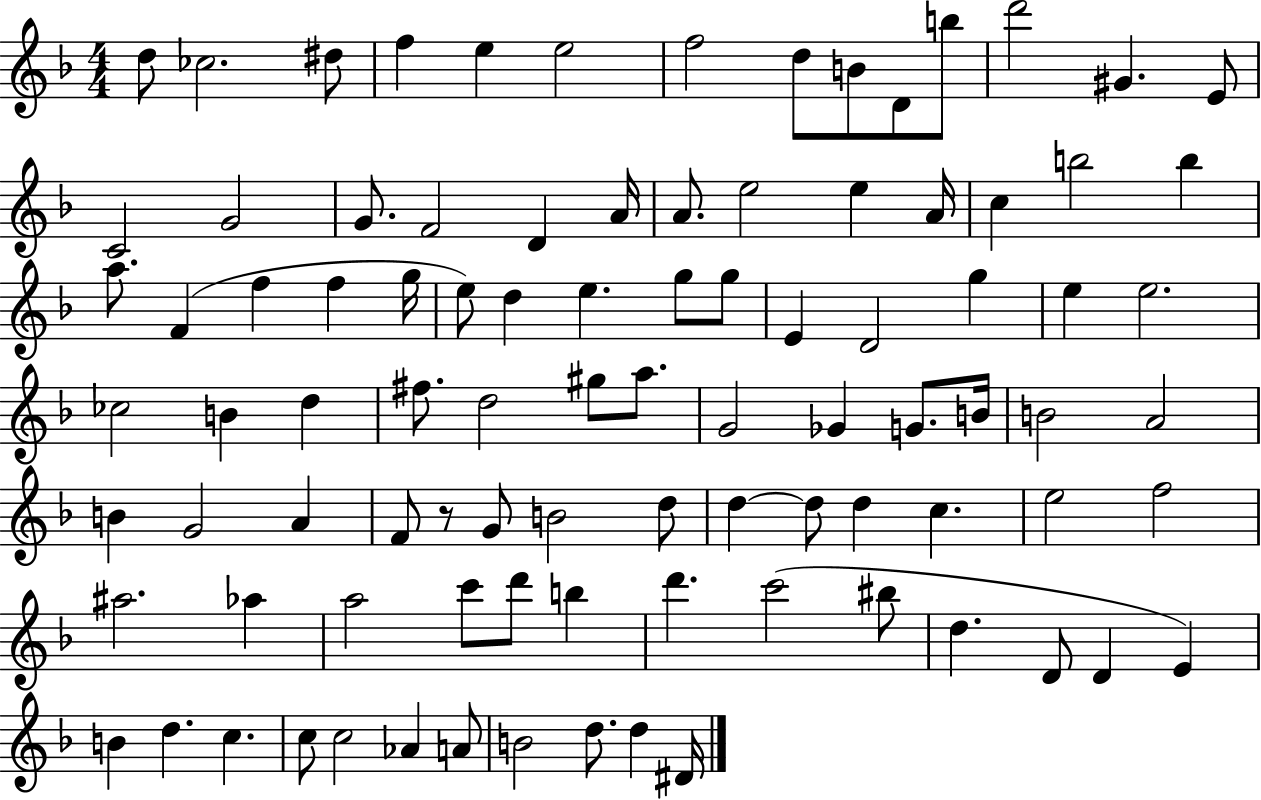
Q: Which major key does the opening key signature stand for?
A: F major